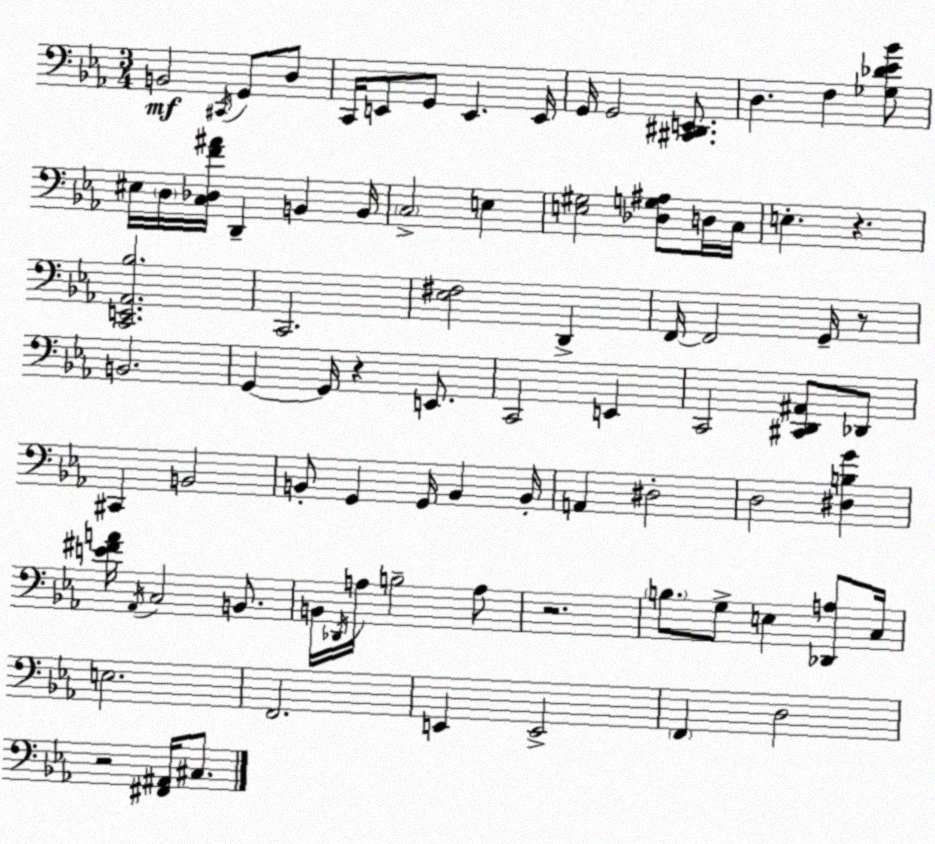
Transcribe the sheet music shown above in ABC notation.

X:1
T:
M:3/4
L:1/8
K:Cm clef=bass
!mf!=B,,4 {/^C,,/2} G,, D, | C,,/2 =E,, G,, =E,,3 =E,,/2 | G,,/2 G,,4 [^C,,^D,,=E,,]3/2 | D,3 F,2 [_G,_DEB] |
^E,/2 D,/2 [C,_D,F^A]/2 !tenuto!=D,,2 =B,,2 =B,,/2 | !accent!C,4 =E,2 | [=E,^G,]4 [_D,=G,^A,] =D,/2 C,/2 | .=E,3 z3 |
[C,,=E,,A,,B,]6 | C,,6 | [E,^F,]4 !accent!D,,2 | F,,/2- F,,4 !tenuto!G,,/2 z |
=B,,6 | G,,2- G,,/2 z2 =E,,3/2 | C,,4 =E,,2 | C,,4 [^C,,D,,^A,,] _D,, |
^C,,2 =B,,4 | .=B,, G,,2 G,,/2 =B,,2 .=B,,/2 | =A,,2 .^D,4 | D,4 [^D,=B,G]2 |
[=E^F=A]/2 {/_A,,/2} C,4 =B,,3/2 | =B,,/2 {/_D,,/2} =A,/2 !tenuto!=B,4 =A, | z6 | =B,3/2 !accent!G, =E,2 [_D,,=A,] C,/2 |
=E,6 | F,,6 | =E,,2 !accent!=E,,4 | F,,2 D,4 |
z4 [^F,,^A,,]/2 ^C,3/2 |]